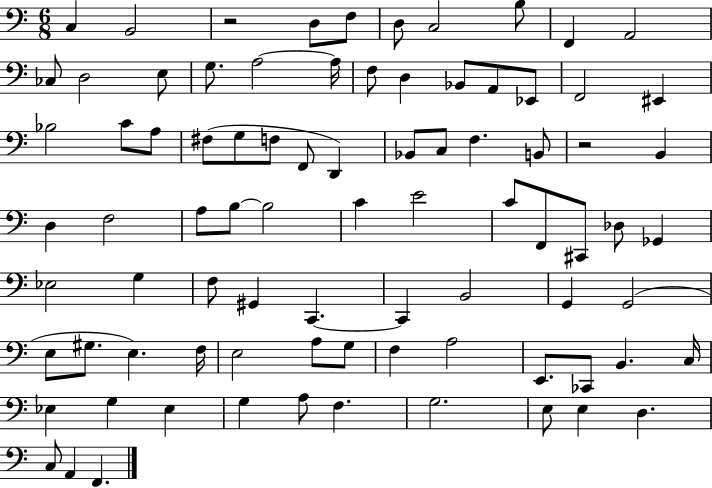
{
  \clef bass
  \numericTimeSignature
  \time 6/8
  \key c \major
  c4 b,2 | r2 d8 f8 | d8 c2 b8 | f,4 a,2 | \break ces8 d2 e8 | g8. a2~ a16 | f8 d4 bes,8 a,8 ees,8 | f,2 eis,4 | \break bes2 c'8 a8 | fis8( g8 f8 f,8 d,4) | bes,8 c8 f4. b,8 | r2 b,4 | \break d4 f2 | a8 b8~ b2 | c'4 e'2 | c'8 f,8 cis,8 des8 ges,4 | \break ees2 g4 | f8 gis,4 c,4.~ | c,4 b,2 | g,4 g,2( | \break e8 gis8. e4.) f16 | e2 a8 g8 | f4 a2 | e,8. ces,8 b,4. c16 | \break ees4 g4 ees4 | g4 a8 f4. | g2. | e8 e4 d4. | \break c8 a,4 f,4. | \bar "|."
}